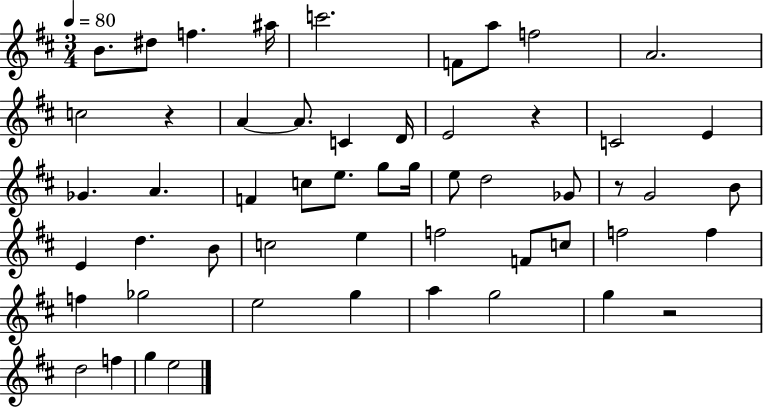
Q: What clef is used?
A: treble